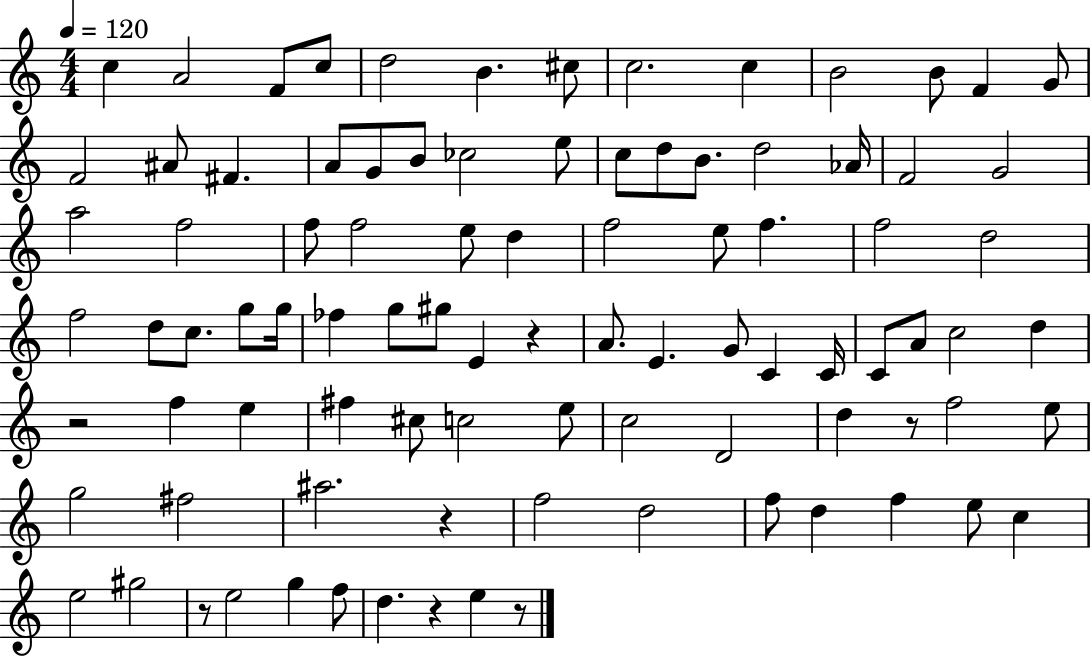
C5/q A4/h F4/e C5/e D5/h B4/q. C#5/e C5/h. C5/q B4/h B4/e F4/q G4/e F4/h A#4/e F#4/q. A4/e G4/e B4/e Cb5/h E5/e C5/e D5/e B4/e. D5/h Ab4/s F4/h G4/h A5/h F5/h F5/e F5/h E5/e D5/q F5/h E5/e F5/q. F5/h D5/h F5/h D5/e C5/e. G5/e G5/s Fb5/q G5/e G#5/e E4/q R/q A4/e. E4/q. G4/e C4/q C4/s C4/e A4/e C5/h D5/q R/h F5/q E5/q F#5/q C#5/e C5/h E5/e C5/h D4/h D5/q R/e F5/h E5/e G5/h F#5/h A#5/h. R/q F5/h D5/h F5/e D5/q F5/q E5/e C5/q E5/h G#5/h R/e E5/h G5/q F5/e D5/q. R/q E5/q R/e